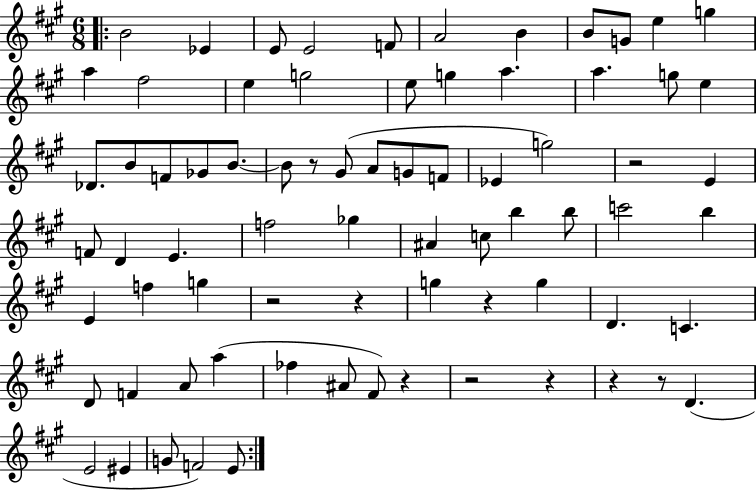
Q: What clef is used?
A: treble